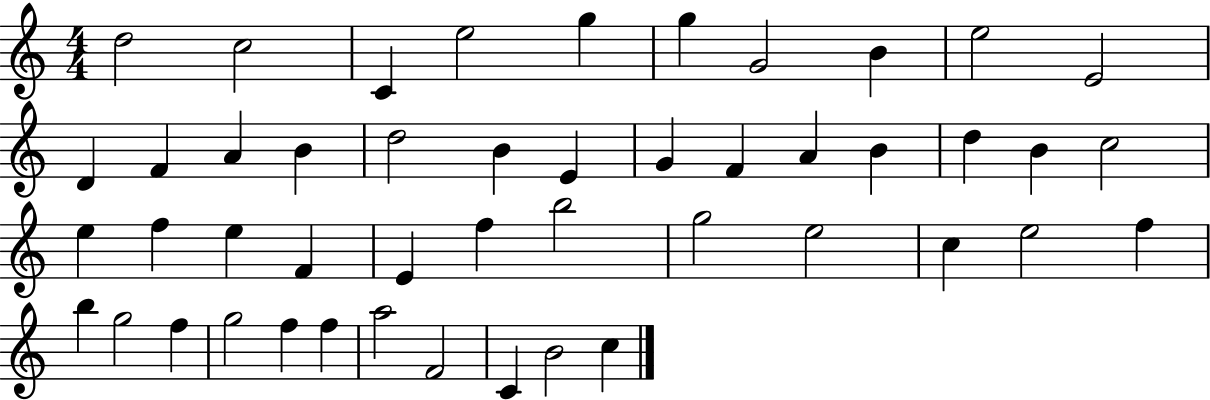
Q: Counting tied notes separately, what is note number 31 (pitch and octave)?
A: B5